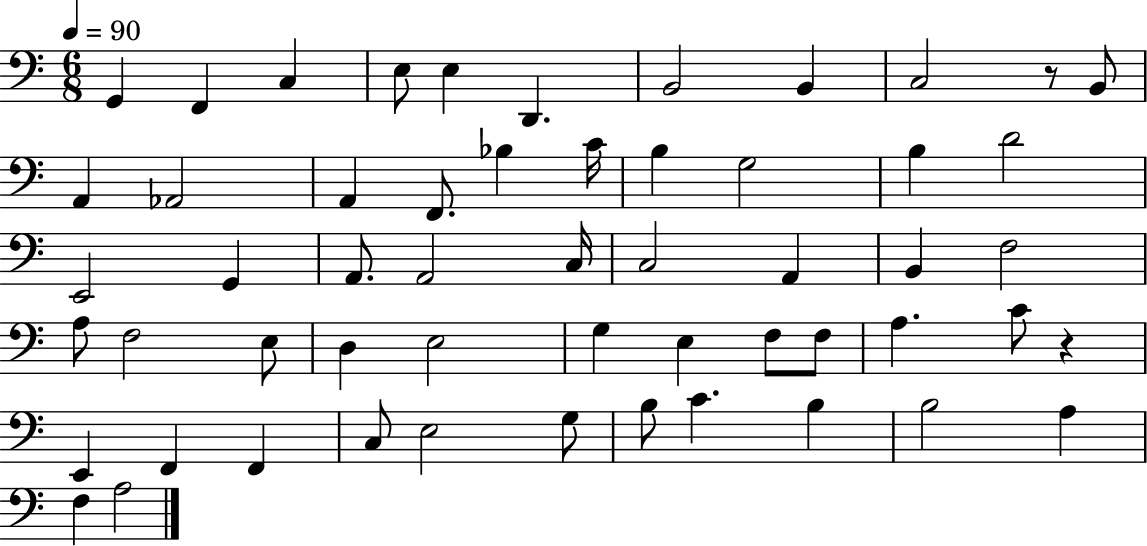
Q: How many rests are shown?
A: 2